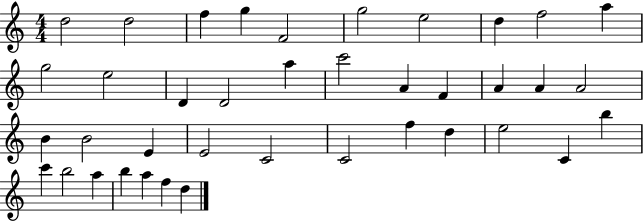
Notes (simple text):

D5/h D5/h F5/q G5/q F4/h G5/h E5/h D5/q F5/h A5/q G5/h E5/h D4/q D4/h A5/q C6/h A4/q F4/q A4/q A4/q A4/h B4/q B4/h E4/q E4/h C4/h C4/h F5/q D5/q E5/h C4/q B5/q C6/q B5/h A5/q B5/q A5/q F5/q D5/q